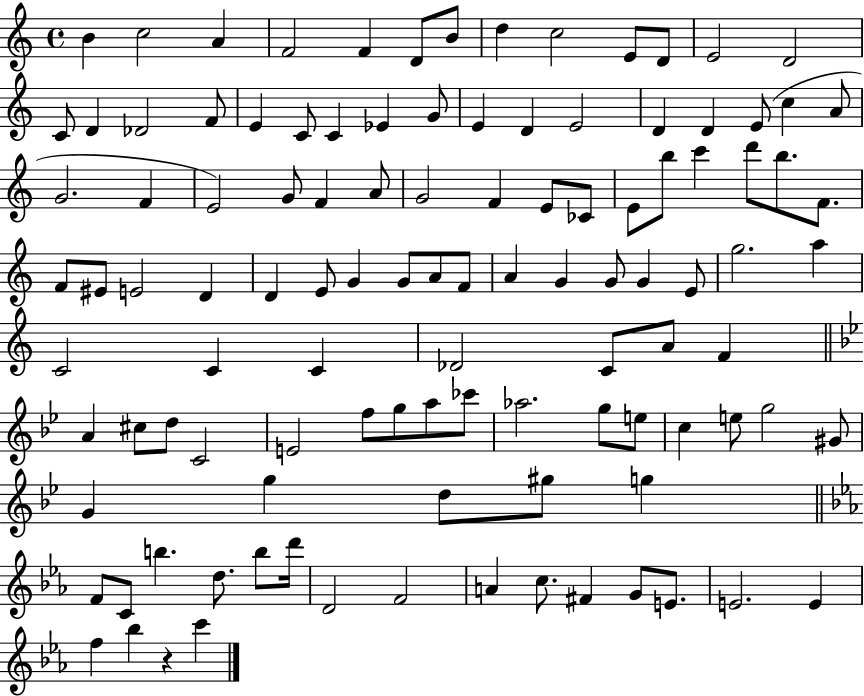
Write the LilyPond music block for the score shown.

{
  \clef treble
  \time 4/4
  \defaultTimeSignature
  \key c \major
  b'4 c''2 a'4 | f'2 f'4 d'8 b'8 | d''4 c''2 e'8 d'8 | e'2 d'2 | \break c'8 d'4 des'2 f'8 | e'4 c'8 c'4 ees'4 g'8 | e'4 d'4 e'2 | d'4 d'4 e'8( c''4 a'8 | \break g'2. f'4 | e'2) g'8 f'4 a'8 | g'2 f'4 e'8 ces'8 | e'8 b''8 c'''4 d'''8 b''8. f'8. | \break f'8 eis'8 e'2 d'4 | d'4 e'8 g'4 g'8 a'8 f'8 | a'4 g'4 g'8 g'4 e'8 | g''2. a''4 | \break c'2 c'4 c'4 | des'2 c'8 a'8 f'4 | \bar "||" \break \key bes \major a'4 cis''8 d''8 c'2 | e'2 f''8 g''8 a''8 ces'''8 | aes''2. g''8 e''8 | c''4 e''8 g''2 gis'8 | \break g'4 g''4 d''8 gis''8 g''4 | \bar "||" \break \key ees \major f'8 c'8 b''4. d''8. b''8 d'''16 | d'2 f'2 | a'4 c''8. fis'4 g'8 e'8. | e'2. e'4 | \break f''4 bes''4 r4 c'''4 | \bar "|."
}